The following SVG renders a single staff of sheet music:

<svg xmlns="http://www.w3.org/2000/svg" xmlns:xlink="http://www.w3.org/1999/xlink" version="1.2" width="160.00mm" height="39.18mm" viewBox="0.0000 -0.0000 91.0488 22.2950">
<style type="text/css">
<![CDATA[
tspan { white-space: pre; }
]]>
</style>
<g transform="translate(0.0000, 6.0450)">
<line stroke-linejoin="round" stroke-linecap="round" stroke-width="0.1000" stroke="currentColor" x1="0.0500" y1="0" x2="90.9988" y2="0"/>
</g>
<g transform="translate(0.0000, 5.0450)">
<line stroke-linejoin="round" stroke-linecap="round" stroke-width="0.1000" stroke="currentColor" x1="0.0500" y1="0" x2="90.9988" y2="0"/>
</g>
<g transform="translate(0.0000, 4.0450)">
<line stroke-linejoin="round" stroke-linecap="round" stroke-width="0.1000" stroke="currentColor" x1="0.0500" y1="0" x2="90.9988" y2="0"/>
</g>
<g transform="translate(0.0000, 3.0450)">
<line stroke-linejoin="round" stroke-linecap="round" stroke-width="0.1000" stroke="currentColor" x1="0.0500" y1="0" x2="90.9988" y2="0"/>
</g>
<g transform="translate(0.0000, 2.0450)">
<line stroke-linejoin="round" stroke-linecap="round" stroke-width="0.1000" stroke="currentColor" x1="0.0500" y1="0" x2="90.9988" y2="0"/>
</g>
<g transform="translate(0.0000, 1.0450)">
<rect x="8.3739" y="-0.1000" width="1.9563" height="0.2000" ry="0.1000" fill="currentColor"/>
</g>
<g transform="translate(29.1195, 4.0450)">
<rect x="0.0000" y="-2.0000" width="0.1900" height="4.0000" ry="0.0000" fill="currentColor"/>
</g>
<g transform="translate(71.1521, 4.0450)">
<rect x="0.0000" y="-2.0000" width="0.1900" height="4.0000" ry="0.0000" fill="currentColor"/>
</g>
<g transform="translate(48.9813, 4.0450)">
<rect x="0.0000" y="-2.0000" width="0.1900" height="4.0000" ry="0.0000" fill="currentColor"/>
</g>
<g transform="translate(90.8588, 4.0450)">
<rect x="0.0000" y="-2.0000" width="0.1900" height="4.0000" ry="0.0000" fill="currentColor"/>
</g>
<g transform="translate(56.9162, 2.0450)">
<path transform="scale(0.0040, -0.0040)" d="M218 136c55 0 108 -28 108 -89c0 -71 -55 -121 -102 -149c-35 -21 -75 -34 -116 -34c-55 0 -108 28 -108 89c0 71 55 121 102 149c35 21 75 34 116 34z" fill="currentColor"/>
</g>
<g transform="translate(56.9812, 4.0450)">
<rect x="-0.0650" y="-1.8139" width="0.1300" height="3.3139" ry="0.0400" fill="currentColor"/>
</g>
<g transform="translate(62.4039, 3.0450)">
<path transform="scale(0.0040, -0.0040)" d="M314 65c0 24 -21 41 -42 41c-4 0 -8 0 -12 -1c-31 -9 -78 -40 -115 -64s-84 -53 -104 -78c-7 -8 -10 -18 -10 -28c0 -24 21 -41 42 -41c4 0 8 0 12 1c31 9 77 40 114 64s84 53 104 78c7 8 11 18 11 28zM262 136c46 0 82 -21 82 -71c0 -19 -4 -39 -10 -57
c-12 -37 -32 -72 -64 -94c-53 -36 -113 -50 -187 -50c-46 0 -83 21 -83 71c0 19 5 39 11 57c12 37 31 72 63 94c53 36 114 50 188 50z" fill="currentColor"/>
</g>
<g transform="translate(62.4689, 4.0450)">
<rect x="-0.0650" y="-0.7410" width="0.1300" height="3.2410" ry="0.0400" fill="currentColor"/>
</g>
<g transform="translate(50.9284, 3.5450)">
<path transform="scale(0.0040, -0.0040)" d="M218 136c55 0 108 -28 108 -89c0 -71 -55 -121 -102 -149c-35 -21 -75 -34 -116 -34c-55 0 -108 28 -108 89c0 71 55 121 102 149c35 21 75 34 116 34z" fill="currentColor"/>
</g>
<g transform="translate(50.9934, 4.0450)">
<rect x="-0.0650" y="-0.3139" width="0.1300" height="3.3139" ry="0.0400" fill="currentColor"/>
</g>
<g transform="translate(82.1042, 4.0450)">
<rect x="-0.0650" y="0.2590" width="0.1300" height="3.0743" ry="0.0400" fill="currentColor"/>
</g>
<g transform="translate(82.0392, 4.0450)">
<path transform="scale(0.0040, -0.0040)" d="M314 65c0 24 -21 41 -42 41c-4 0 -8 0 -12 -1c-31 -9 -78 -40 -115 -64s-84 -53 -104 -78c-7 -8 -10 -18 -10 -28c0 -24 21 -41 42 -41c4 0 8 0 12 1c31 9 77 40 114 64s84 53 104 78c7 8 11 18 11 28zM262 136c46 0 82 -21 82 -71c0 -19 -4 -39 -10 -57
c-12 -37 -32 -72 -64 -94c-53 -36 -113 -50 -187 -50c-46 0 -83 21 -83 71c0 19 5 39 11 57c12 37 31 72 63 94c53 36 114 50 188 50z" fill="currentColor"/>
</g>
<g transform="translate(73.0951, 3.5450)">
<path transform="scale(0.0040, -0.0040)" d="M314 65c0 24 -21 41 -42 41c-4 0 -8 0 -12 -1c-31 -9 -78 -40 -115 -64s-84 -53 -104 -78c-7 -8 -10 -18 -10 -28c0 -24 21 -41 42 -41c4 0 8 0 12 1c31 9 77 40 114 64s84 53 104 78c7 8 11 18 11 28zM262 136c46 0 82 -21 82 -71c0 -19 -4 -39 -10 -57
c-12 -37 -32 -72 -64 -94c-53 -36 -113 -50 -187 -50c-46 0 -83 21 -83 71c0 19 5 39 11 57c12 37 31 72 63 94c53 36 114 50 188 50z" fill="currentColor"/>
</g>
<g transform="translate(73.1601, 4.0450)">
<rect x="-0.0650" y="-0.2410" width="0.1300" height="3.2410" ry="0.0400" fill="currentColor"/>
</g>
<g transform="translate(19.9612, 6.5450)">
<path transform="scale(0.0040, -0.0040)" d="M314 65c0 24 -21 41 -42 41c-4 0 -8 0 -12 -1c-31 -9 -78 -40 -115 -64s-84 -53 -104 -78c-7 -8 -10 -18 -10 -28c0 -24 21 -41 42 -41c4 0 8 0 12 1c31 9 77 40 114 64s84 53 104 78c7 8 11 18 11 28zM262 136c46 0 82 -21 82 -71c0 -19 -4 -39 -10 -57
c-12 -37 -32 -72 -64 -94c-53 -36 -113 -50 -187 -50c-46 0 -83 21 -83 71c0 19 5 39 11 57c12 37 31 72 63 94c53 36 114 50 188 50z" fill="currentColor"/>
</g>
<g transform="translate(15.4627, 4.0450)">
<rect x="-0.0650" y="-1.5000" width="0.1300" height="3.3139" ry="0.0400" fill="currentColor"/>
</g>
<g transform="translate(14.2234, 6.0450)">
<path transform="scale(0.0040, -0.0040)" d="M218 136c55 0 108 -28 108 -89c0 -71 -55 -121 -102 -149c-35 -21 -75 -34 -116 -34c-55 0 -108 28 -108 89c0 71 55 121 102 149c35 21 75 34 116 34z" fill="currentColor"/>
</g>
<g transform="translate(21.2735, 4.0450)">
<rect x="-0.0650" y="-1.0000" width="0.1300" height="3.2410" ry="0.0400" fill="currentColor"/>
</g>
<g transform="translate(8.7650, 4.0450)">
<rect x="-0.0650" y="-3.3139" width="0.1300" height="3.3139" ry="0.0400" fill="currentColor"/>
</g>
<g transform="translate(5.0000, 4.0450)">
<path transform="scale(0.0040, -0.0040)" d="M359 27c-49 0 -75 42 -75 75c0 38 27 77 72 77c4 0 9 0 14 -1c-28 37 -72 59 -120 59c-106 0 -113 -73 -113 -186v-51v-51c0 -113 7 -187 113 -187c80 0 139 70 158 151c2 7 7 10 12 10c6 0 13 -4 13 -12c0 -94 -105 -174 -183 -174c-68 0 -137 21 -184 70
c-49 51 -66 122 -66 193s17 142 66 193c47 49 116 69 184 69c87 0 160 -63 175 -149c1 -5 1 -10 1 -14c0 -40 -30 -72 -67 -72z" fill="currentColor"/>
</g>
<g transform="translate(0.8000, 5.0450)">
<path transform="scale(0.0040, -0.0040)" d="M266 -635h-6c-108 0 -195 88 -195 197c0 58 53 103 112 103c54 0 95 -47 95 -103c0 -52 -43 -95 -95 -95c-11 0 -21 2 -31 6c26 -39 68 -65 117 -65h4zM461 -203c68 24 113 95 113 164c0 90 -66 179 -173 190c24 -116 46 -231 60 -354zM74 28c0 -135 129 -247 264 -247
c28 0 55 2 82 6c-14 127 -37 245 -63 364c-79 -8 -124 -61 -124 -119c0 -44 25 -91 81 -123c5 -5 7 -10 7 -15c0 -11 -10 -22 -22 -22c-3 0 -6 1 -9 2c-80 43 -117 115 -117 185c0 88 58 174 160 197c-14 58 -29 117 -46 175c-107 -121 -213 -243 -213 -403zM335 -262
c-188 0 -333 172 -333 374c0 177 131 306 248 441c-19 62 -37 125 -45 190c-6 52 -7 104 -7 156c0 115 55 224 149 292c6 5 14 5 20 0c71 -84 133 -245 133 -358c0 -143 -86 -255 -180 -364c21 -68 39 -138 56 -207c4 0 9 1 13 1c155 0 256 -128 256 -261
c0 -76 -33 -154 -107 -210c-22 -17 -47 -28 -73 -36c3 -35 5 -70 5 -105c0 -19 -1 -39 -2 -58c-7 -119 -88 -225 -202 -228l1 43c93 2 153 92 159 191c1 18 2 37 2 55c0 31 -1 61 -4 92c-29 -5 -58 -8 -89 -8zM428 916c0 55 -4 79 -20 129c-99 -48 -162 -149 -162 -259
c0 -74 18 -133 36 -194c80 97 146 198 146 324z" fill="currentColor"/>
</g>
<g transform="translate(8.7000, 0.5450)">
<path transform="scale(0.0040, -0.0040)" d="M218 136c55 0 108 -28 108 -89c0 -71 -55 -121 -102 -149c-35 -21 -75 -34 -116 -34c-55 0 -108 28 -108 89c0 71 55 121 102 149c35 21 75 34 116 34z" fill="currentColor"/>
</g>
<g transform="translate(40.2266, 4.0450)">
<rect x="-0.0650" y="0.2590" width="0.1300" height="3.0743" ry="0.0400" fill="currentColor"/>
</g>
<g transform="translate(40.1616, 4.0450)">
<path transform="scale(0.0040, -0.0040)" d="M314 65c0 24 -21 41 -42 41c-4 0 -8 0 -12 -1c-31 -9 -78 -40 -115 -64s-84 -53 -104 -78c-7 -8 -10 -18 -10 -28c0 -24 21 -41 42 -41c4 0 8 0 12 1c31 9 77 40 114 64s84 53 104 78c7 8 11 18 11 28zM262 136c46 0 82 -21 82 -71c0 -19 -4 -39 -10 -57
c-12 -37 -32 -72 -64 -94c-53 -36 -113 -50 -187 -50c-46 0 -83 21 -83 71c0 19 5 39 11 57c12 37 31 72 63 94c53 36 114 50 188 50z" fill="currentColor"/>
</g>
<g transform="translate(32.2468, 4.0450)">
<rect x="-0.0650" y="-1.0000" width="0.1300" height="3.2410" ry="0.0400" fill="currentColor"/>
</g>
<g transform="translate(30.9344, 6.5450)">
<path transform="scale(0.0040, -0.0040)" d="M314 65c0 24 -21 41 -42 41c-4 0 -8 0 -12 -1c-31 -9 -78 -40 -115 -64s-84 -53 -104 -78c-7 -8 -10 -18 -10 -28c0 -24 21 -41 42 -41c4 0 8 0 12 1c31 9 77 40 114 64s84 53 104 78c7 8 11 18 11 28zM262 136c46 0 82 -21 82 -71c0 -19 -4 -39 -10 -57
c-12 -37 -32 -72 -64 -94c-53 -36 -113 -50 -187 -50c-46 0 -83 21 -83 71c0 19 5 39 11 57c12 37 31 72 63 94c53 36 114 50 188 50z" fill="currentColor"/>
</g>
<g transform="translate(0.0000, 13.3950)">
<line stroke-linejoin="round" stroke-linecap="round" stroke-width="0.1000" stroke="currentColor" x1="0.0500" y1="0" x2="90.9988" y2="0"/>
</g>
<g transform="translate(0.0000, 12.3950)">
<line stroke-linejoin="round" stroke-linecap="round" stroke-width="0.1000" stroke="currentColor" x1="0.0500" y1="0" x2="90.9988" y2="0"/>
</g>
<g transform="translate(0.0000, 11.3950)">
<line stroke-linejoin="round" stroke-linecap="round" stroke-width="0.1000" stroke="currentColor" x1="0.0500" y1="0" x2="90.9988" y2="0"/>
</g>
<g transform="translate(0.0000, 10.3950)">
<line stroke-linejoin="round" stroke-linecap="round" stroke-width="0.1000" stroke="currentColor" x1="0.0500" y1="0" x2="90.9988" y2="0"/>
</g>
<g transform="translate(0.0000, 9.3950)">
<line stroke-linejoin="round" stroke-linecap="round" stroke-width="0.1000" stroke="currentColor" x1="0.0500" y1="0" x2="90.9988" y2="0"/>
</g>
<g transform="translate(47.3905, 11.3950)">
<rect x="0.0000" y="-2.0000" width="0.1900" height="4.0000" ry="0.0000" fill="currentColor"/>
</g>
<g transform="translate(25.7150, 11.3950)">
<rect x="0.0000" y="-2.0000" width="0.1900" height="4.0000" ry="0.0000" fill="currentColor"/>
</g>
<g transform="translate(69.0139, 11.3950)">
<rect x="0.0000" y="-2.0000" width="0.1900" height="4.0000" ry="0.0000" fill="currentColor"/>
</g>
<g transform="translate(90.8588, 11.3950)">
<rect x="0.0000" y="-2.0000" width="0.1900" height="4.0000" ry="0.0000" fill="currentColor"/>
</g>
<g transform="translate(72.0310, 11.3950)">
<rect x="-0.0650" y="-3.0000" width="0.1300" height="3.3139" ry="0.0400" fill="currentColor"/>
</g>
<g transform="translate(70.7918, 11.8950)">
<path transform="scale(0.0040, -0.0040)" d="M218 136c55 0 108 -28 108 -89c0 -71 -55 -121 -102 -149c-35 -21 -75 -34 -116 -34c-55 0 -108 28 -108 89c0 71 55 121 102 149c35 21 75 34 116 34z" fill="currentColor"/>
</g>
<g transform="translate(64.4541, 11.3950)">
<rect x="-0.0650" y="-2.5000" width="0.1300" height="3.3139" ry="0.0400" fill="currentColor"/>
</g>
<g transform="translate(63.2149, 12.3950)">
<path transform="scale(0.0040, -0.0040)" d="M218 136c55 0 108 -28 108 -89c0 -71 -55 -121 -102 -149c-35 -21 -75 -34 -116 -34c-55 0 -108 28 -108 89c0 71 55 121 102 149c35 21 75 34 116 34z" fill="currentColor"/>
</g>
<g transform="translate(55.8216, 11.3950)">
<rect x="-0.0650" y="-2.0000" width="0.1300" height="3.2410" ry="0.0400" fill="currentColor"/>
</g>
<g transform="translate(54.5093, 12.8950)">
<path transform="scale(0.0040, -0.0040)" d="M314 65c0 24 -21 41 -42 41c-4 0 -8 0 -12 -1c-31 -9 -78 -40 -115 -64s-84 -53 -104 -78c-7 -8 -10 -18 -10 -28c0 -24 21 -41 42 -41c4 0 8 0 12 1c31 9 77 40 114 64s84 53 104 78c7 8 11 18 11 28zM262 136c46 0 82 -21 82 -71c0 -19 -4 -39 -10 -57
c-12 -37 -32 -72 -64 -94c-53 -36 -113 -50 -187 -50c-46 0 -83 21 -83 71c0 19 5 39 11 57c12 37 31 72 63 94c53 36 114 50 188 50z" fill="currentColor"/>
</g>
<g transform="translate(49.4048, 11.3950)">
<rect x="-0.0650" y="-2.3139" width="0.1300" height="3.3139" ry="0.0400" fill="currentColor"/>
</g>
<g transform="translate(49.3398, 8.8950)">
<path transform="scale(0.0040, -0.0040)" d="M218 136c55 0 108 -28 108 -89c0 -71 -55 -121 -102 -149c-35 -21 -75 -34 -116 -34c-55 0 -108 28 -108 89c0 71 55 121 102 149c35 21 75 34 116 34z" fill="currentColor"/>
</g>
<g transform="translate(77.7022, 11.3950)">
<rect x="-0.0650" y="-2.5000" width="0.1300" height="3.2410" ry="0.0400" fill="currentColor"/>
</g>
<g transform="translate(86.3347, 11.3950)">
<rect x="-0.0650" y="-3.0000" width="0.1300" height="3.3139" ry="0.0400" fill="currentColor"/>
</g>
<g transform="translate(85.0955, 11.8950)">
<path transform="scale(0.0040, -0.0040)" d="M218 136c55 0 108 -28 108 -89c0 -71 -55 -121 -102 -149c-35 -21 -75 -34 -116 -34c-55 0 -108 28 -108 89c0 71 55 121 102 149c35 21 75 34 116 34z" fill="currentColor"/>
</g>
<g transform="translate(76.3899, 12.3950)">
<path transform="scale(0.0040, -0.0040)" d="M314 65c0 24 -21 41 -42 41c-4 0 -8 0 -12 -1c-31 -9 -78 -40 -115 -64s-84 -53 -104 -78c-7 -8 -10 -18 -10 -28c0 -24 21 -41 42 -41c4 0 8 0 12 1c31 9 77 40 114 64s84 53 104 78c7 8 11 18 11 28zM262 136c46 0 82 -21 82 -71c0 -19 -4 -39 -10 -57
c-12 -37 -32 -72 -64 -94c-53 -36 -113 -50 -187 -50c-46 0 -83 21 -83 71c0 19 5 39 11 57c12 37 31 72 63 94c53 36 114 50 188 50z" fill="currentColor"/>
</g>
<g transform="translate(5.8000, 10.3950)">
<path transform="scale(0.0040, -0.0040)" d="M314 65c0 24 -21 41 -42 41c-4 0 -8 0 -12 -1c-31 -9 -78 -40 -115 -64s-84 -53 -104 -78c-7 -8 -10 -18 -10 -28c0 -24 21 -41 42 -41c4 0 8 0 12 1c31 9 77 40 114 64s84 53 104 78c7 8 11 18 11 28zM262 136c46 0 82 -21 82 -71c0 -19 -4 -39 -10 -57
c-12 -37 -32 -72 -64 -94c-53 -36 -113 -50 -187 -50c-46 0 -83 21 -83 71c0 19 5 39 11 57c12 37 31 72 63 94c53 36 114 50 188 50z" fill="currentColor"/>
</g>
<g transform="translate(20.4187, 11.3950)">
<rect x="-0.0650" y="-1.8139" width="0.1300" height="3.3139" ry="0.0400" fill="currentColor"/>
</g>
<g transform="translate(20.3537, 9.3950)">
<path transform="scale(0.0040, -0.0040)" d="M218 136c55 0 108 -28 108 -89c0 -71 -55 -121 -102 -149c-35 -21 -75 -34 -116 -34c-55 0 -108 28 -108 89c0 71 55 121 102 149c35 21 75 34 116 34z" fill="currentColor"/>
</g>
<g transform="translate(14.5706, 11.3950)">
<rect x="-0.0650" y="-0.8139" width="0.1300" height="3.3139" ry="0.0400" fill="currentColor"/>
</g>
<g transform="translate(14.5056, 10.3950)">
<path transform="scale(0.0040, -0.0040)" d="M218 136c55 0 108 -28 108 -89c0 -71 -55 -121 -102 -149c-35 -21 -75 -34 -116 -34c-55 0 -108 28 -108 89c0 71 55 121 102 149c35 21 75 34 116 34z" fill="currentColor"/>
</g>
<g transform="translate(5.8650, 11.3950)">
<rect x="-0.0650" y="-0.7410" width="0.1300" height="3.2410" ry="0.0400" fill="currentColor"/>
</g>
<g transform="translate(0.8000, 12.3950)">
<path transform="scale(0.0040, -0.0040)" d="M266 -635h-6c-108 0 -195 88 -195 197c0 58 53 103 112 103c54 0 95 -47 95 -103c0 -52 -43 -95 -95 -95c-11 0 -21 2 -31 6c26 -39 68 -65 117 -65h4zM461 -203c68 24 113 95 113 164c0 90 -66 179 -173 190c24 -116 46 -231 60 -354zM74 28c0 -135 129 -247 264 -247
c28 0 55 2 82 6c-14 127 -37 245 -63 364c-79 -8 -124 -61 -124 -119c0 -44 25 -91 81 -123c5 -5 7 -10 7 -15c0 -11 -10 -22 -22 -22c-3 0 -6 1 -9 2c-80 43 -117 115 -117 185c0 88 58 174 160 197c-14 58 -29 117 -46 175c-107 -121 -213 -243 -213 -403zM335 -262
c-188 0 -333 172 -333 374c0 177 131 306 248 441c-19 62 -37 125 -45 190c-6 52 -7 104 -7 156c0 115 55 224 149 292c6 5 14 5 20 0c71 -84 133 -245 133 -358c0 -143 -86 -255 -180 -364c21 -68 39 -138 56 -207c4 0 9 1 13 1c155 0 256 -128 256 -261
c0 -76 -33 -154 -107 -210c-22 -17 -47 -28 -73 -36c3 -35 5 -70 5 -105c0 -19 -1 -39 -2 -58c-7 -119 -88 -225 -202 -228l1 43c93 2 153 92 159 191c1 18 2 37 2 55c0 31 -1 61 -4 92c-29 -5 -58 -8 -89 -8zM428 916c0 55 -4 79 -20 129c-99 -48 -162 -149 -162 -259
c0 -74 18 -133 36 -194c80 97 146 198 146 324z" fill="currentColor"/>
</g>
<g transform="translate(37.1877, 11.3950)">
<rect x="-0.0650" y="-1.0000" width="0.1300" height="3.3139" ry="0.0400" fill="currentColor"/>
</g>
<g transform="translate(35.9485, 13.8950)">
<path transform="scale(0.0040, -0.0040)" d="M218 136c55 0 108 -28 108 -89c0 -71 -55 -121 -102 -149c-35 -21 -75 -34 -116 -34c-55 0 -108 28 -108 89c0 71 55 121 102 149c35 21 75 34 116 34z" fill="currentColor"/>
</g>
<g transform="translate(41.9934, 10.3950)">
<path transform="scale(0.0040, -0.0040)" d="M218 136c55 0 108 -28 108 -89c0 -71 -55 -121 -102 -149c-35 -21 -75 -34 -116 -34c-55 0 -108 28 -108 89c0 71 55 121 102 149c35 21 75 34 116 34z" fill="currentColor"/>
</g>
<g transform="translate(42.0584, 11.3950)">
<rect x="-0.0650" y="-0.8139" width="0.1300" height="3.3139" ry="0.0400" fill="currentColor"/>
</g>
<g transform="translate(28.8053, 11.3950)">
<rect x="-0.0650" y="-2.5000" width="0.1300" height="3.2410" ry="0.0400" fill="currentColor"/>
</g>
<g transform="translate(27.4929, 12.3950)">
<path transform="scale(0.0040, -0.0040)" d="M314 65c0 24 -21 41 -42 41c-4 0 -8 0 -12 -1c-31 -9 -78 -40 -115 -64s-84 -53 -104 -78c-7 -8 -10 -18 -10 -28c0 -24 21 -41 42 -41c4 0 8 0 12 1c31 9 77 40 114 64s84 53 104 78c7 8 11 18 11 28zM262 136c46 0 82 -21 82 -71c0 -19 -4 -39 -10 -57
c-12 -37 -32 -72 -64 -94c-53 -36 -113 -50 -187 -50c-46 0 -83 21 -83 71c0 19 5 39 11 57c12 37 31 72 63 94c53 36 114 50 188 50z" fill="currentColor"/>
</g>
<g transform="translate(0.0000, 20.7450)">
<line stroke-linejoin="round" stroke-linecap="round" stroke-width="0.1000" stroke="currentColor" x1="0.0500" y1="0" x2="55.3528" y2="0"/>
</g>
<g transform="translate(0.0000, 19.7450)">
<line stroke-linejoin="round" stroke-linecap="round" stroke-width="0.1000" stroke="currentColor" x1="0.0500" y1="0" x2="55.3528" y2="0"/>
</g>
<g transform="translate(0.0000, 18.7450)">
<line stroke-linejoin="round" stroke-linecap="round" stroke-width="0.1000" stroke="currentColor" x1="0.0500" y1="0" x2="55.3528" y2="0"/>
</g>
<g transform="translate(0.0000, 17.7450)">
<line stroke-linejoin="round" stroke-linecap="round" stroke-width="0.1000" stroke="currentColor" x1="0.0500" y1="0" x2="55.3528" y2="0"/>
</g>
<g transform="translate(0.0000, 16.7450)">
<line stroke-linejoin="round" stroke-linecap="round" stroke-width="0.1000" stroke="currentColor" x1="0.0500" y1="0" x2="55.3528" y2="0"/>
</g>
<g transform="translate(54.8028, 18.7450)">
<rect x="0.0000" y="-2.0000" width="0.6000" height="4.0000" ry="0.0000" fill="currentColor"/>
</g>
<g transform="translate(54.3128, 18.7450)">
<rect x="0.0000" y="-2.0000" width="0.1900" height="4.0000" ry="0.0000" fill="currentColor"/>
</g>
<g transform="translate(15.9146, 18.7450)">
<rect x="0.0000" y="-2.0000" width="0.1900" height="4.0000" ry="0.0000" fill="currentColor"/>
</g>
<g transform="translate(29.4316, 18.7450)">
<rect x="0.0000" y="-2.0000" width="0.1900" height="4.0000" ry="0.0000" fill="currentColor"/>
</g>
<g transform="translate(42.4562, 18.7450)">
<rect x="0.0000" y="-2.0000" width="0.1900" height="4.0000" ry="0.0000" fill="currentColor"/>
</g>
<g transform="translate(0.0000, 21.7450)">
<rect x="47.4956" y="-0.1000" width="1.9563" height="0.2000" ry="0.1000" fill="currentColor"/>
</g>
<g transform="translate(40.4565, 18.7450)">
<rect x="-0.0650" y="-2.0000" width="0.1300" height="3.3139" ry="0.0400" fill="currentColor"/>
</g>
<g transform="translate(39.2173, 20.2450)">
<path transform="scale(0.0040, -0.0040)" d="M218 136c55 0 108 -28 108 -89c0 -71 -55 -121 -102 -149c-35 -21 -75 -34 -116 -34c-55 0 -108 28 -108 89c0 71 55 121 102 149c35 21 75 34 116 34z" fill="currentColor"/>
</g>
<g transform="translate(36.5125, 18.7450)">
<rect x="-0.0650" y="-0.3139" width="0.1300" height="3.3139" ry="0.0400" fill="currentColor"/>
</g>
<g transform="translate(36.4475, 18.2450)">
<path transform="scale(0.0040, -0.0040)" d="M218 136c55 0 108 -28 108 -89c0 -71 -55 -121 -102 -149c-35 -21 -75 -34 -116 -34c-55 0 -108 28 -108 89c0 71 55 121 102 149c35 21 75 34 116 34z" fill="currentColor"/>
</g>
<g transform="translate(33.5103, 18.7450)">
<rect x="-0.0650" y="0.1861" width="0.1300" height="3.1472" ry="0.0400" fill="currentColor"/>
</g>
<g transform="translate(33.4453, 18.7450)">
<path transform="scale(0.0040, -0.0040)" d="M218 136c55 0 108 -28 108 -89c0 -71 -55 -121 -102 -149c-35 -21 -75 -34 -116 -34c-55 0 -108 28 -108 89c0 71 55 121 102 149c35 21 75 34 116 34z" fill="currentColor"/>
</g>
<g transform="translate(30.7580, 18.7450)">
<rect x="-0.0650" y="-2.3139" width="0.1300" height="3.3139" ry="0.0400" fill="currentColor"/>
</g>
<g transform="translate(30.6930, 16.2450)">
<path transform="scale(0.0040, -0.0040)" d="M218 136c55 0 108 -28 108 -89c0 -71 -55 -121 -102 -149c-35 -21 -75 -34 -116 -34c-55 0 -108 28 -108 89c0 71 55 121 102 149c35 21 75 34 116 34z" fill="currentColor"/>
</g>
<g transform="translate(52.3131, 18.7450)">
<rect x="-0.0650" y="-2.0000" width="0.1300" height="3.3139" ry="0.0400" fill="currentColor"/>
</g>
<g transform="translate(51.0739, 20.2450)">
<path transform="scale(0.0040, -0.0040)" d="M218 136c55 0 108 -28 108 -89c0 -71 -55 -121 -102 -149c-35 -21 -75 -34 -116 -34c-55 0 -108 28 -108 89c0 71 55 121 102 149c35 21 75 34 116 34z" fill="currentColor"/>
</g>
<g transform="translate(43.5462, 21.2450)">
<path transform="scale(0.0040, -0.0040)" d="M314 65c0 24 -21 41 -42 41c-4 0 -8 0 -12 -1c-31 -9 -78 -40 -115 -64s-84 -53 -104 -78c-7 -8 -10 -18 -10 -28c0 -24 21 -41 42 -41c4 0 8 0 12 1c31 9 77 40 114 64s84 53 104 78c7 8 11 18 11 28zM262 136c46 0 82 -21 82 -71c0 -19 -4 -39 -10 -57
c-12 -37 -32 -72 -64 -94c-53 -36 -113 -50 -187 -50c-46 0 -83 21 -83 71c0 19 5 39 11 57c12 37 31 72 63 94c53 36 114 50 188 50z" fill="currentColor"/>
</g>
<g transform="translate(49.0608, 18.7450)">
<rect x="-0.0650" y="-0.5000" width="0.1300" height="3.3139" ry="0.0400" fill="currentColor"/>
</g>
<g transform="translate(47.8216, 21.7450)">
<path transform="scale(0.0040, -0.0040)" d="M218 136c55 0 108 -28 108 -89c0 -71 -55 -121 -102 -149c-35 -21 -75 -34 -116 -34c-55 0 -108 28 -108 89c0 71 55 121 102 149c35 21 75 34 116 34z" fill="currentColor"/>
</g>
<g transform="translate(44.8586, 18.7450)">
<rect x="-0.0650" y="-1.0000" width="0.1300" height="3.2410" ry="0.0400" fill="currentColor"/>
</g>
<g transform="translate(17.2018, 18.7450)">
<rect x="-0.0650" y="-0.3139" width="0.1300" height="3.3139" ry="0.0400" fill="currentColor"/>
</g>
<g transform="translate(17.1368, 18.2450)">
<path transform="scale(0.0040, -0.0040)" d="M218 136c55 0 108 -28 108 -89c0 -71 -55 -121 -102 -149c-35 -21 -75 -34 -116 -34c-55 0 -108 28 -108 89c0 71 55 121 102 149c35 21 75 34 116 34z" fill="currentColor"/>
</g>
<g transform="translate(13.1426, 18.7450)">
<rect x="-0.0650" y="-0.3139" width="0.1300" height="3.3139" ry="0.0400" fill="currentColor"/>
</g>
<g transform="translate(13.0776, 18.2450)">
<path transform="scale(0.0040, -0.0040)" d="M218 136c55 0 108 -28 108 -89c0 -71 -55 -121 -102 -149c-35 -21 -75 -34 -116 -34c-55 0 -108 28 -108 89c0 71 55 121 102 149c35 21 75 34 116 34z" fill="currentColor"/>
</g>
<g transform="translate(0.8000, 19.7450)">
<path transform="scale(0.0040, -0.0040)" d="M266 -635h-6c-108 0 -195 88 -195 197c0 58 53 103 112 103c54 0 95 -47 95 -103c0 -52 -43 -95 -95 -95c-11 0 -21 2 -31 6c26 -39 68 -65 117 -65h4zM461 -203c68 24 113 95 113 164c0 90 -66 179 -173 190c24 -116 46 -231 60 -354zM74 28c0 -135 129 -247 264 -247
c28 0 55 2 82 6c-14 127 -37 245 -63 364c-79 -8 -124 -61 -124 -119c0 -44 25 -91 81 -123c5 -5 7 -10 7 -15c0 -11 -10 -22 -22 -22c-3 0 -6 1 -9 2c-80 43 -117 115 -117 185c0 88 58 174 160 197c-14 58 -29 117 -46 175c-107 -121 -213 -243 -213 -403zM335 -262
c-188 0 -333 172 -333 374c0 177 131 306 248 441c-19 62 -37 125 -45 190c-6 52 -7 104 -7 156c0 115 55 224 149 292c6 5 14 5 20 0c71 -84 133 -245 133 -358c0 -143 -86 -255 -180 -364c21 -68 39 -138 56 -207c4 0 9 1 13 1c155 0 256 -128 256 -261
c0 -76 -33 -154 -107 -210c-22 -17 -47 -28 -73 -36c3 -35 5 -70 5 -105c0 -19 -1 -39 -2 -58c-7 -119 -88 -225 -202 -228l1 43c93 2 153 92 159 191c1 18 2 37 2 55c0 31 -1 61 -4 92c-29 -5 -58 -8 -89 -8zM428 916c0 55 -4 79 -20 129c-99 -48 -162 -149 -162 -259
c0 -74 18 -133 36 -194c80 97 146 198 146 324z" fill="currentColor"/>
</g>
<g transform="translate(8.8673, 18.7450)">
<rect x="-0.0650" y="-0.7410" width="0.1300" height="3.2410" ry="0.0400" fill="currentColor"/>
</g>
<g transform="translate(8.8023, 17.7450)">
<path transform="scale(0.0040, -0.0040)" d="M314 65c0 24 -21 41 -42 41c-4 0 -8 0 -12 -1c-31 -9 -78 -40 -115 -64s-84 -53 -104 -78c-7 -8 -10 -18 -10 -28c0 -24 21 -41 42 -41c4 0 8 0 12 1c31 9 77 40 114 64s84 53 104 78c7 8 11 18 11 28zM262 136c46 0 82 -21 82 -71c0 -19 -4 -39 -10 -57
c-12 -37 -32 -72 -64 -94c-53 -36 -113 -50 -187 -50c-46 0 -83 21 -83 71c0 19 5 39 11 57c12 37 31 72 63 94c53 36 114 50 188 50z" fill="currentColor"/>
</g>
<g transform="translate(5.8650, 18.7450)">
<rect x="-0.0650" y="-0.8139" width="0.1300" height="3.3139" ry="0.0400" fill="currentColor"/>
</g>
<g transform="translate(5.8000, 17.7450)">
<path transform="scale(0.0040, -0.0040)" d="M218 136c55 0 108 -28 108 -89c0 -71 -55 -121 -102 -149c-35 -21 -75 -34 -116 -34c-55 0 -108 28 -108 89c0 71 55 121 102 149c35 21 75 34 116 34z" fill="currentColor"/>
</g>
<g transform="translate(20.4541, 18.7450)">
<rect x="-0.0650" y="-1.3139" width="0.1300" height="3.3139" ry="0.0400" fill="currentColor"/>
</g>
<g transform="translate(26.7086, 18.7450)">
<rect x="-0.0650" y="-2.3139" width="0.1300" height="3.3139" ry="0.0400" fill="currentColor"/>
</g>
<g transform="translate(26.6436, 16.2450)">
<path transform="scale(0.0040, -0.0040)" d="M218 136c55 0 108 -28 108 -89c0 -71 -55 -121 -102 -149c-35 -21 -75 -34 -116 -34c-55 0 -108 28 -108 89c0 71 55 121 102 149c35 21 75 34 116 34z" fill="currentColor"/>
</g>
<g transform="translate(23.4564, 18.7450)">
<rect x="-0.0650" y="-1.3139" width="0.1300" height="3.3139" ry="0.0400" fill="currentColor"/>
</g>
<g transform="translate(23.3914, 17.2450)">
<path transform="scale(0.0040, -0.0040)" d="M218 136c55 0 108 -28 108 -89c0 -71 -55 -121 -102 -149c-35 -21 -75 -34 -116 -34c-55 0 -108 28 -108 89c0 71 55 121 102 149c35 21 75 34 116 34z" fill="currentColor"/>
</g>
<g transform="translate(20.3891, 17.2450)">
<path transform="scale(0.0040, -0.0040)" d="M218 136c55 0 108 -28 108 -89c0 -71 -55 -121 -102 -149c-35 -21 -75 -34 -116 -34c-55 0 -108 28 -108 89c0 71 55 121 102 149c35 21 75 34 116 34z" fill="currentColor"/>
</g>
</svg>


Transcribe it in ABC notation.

X:1
T:
M:C
L:1/8
K:C
b2 E2 D4 | D4 B4 | c2 f2 d4 | c4 B4 |
d4 d2 f2 | G4 D2 d2 | g2 F4 G2 | A2 G4 A2 |
d2 d4 c2 | c2 e2 e2 g2 | g2 B2 c2 F2 | D4 C2 F2 |]